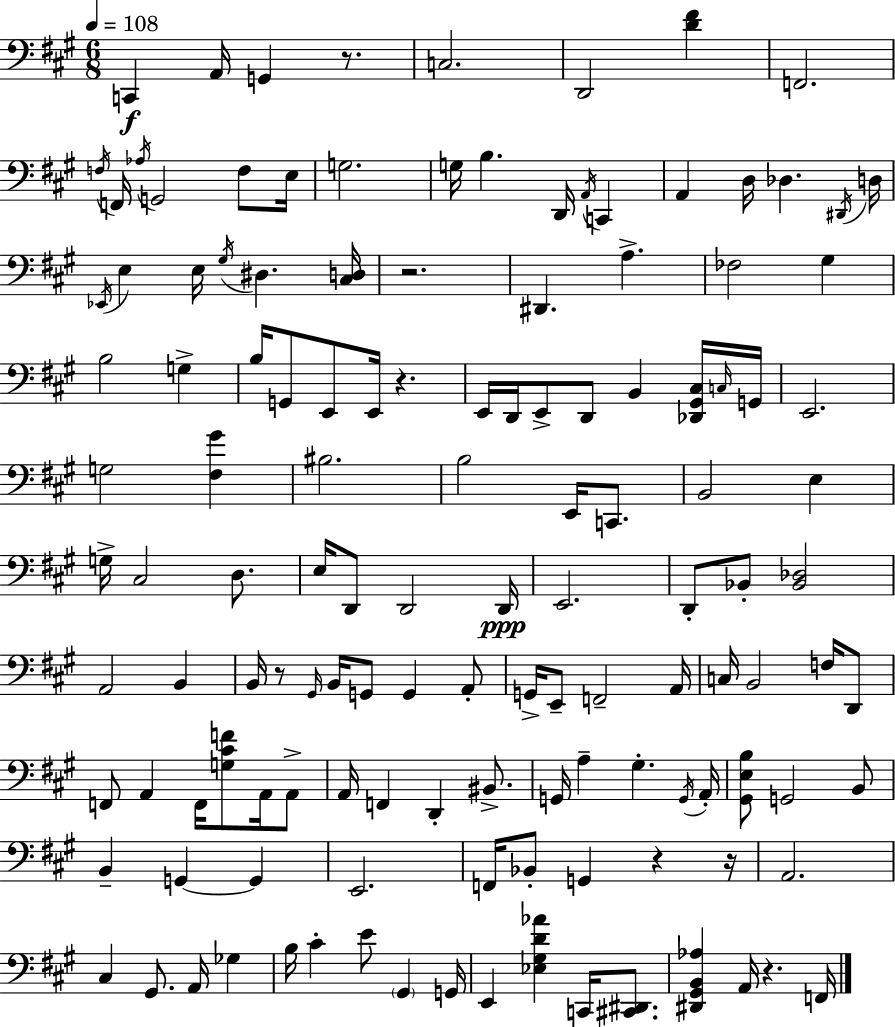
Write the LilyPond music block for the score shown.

{
  \clef bass
  \numericTimeSignature
  \time 6/8
  \key a \major
  \tempo 4 = 108
  c,4\f a,16 g,4 r8. | c2. | d,2 <d' fis'>4 | f,2. | \break \acciaccatura { f16 } f,16 \acciaccatura { aes16 } g,2 f8 e16 | g2. | g16 b4. d,16 \acciaccatura { a,16 } c,4 | a,4 d16 des4. \acciaccatura { dis,16 } d16 | \break \acciaccatura { ees,16 } e4 e16 \acciaccatura { gis16 } dis4. <cis d>16 | r2. | dis,4. a4.-> | fes2 gis4 | \break b2 g4-> | b16 g,8 e,8 e,16 r4. | e,16 d,16 e,8-> d,8 b,4 <des, gis, cis>16 \grace { c16 } g,16 | e,2. | \break g2 <fis gis'>4 | bis2. | b2 e,16 c,8. | b,2 e4 | \break g16-> cis2 d8. | e16 d,8 d,2 d,16\ppp | e,2. | d,8-. bes,8-. <bes, des>2 | \break a,2 b,4 | b,16 r8 \grace { gis,16 } b,16 g,8 g,4 a,8-. | g,16-> e,8-- f,2-- a,16 | c16 b,2 f16 d,8 | \break f,8 a,4 f,16 <g cis' f'>8 a,16 a,8-> | a,16 f,4 d,4-. bis,8.-> | g,16 a4-- gis4.-. \acciaccatura { g,16 } a,16-. | <gis, e b>8 g,2 b,8 | \break b,4-- g,4~ g,4 | e,2. | f,16 bes,8-. g,4 r4 r16 | a,2. | \break cis4 gis,8. a,16 ges4 | b16 cis'4-. e'8 \parenthesize gis,4 g,16 | e,4 <ees gis d' aes'>4 c,16 <cis, dis,>8. | <dis, gis, b, aes>4 a,16 r4. f,16 | \break \bar "|."
}